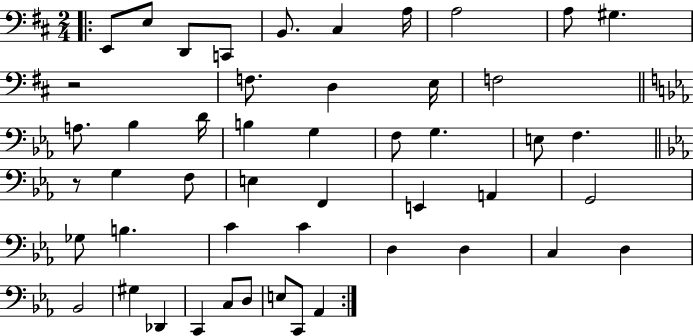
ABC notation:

X:1
T:
M:2/4
L:1/8
K:D clef=bass
|: E,, E, D,, =C,, | B,,3/2 C,2 A,/2 | A,4 | A, ^G,3 |
z4 | =F,3/2 D,2 E,/2 | =F,4 ||
K:Cm clef=bass
=A,3/2 B,2 D/2 | =B,2 G,2 | F, G,3 | =E, F,3 ||
K:Eb clef=bass
z G,2 F, | =E,2 F,,2 | =E,,2 =A,,2 | G,,4 |
_G, =B,3 | C2 C2 | D,2 D,2 | C,2 D,2 |
B,,4 | ^G,2 _D,,2 | C,,2 C, D, | =E, C,, A,,2 :|